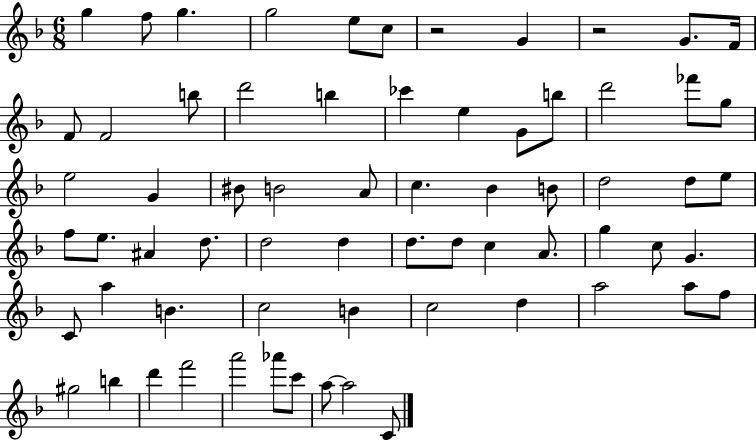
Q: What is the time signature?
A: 6/8